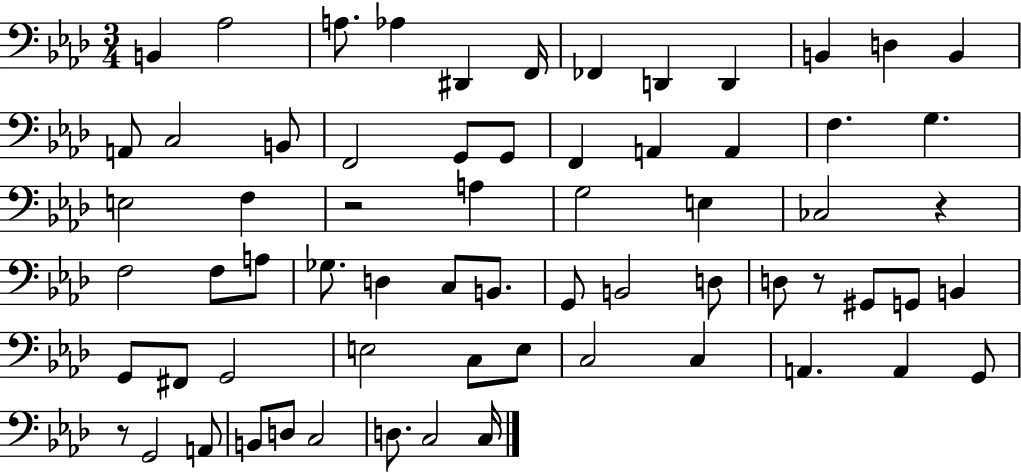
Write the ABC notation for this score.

X:1
T:
M:3/4
L:1/8
K:Ab clef=bass
=B,,2 A,4 | =A,3/2 _A,2 ^D,,2 F,,/2 | _F,,2 =D,,2 =D,,2 | =B,,2 =D,2 =B,,2 |
=A,, C,4 =B,, | F,,4 G,, G,, | F,,2 =A,,2 =A,,2 | F,3 G,3 |
=E,4 F,2 | z4 =A,2 | G,4 =E,2 | _C,4 z2 |
F,4 F, =A, | _G,3/2 =D,2 C, =B,,3/2 | G,, =B,,4 =D, | =D, z ^G,, =G,, =B,,2 |
G,, ^F,, G,,4 | =E,4 C, =E, | C,4 C,2 | =A,,3 =A,,2 G,, |
z G,,4 =A,, | =B,, =D, C,4 | =D,3/2 C,4 C,/2 |]